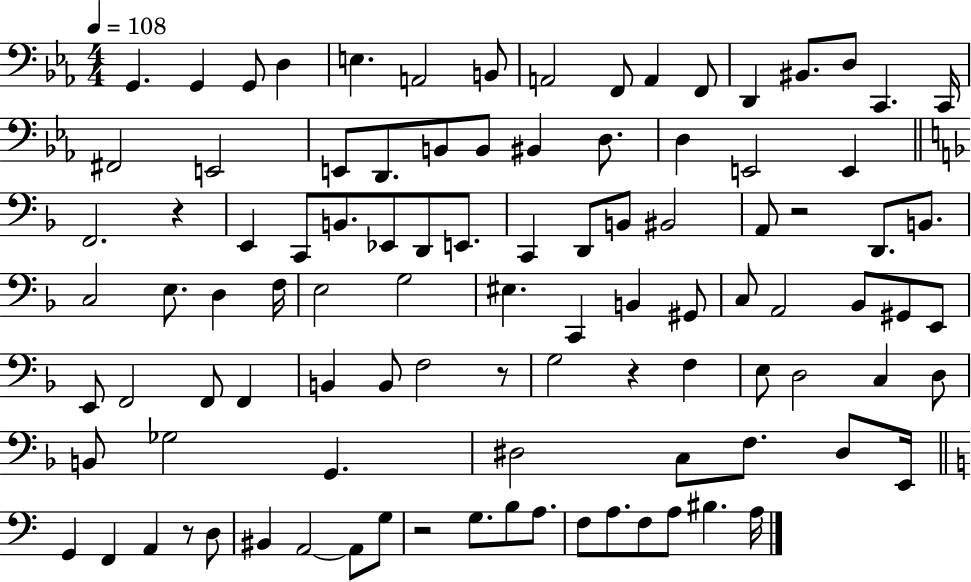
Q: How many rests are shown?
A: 6